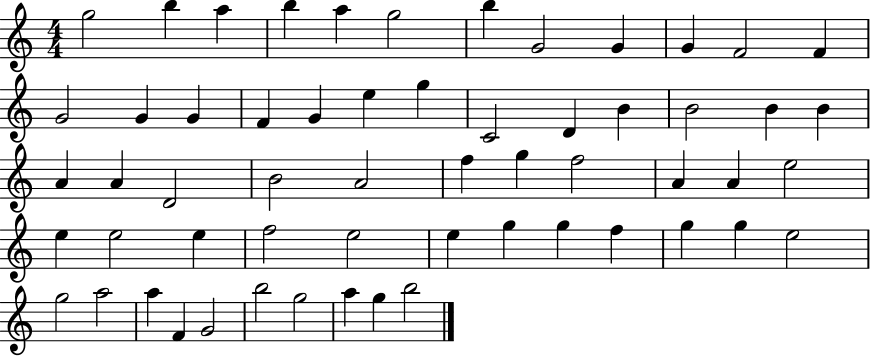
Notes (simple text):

G5/h B5/q A5/q B5/q A5/q G5/h B5/q G4/h G4/q G4/q F4/h F4/q G4/h G4/q G4/q F4/q G4/q E5/q G5/q C4/h D4/q B4/q B4/h B4/q B4/q A4/q A4/q D4/h B4/h A4/h F5/q G5/q F5/h A4/q A4/q E5/h E5/q E5/h E5/q F5/h E5/h E5/q G5/q G5/q F5/q G5/q G5/q E5/h G5/h A5/h A5/q F4/q G4/h B5/h G5/h A5/q G5/q B5/h